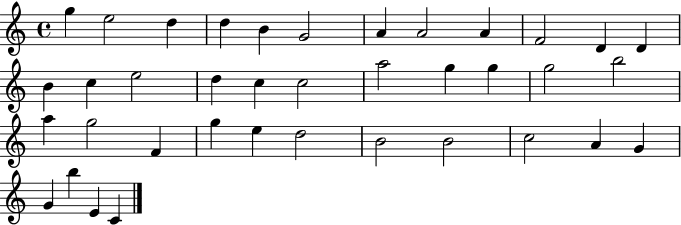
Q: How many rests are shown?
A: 0